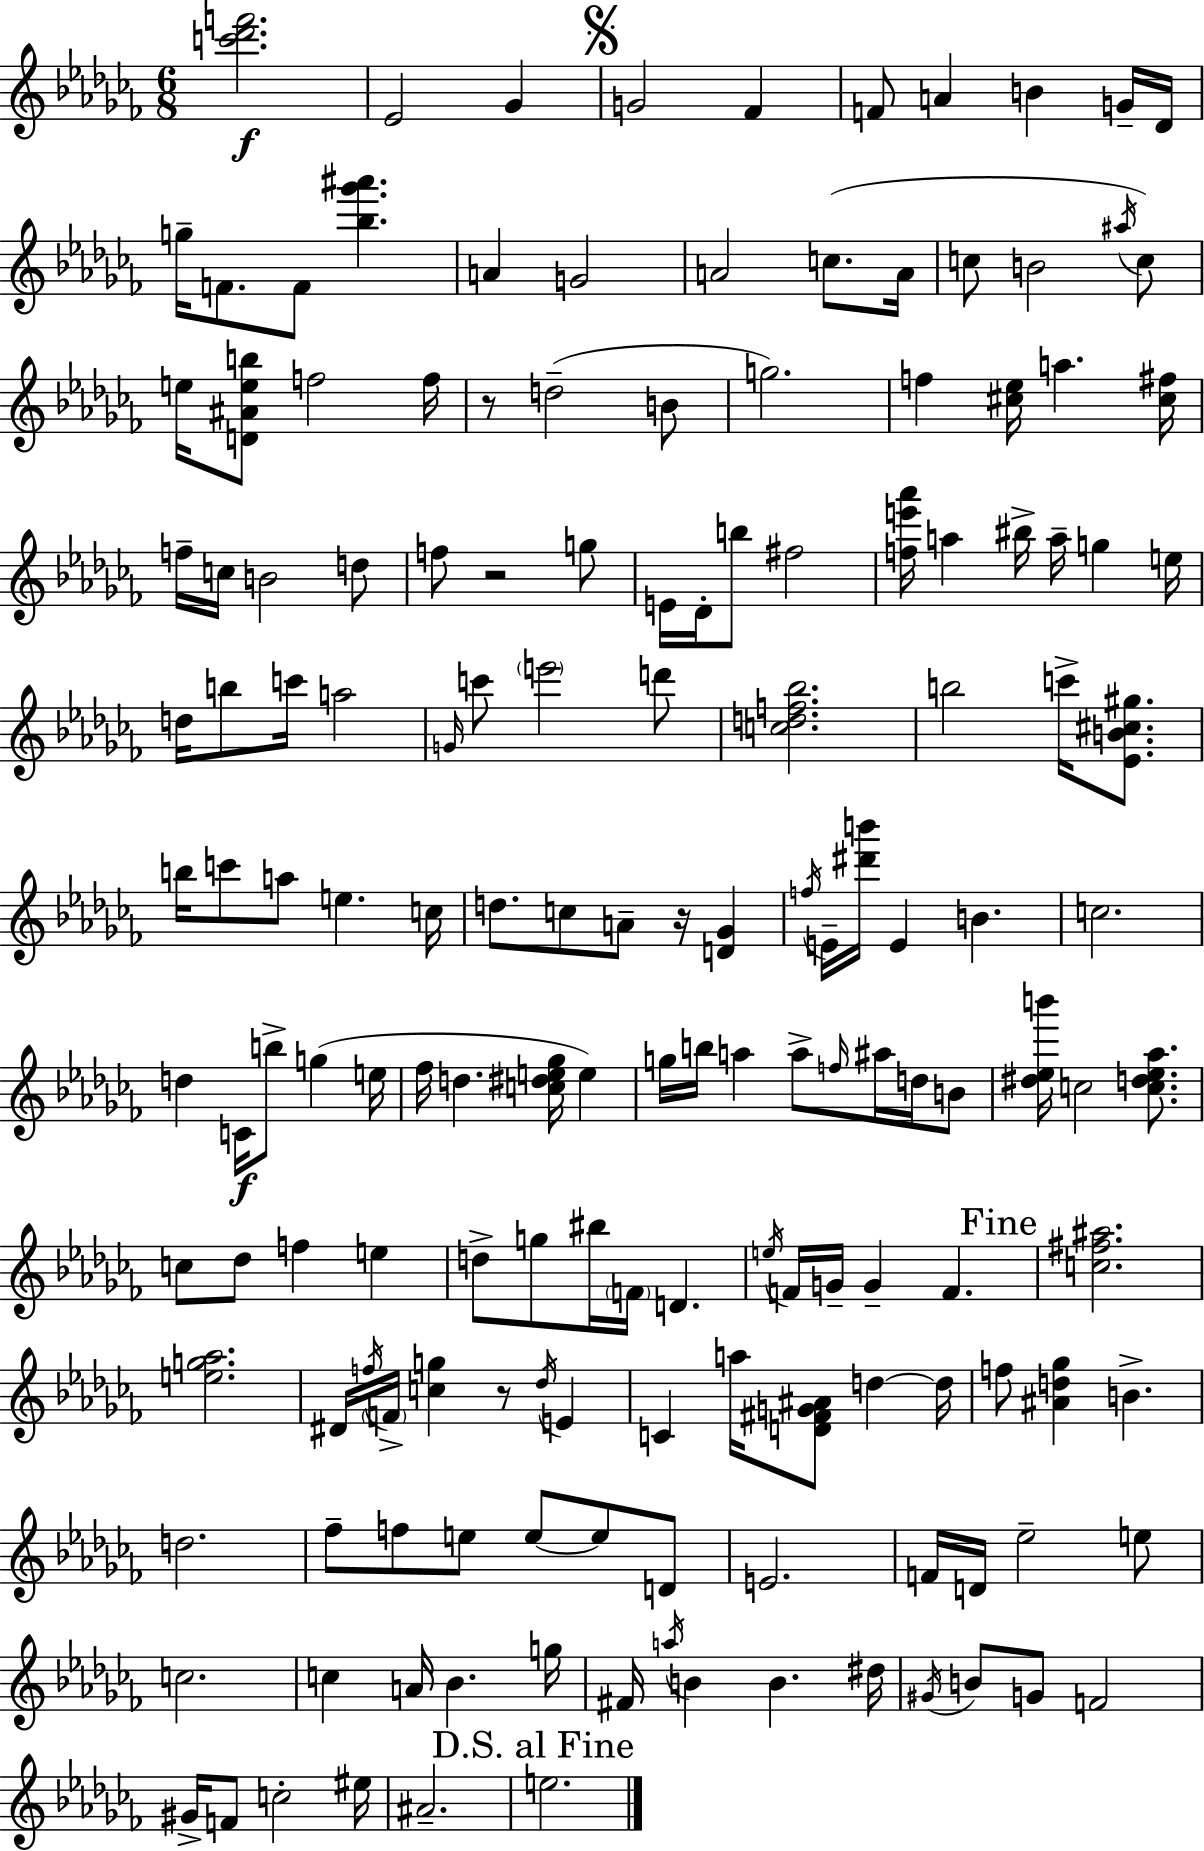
X:1
T:
M:6/8
L:1/8
K:Abm
!f![=c'd'=f']6 | E4 G2 !segno!| =G4 F2 | =F =A2 =B2 !tenuto!=G/2 D/2 |
!tenuto!=g/2 =F3/2 =F [b_g'^a']3 | =A2 =G4 | =A4 (=c3/2 =A/2 | =c =B4 {/^a/2} =c) |
=e/2 [=D^A=e=b] =f4 =f/2 | z (!tenuto!=d4 =B | =g6) | =f2 [^ce]/2 =a3 [^c^f]/2 |
!tenuto!=f/2 =c/2 =B4 =d | =f z4 =g | =E/2 .D/2 =b ^f4 | [=f=e'a']/2 =a2 !accent!^b/2 !tenuto!=a/2 =g2 =e/2 |
=d/2 =b =c'/2 =a4 | {=G/2} =c' =e'4 =d' | [=c=d=fb]6 | =b4 !accent!=c'/2 [E=B^c^g]3/2 |
=b/2 =c' =a =e3 =c/2 | =d3/2 =c !tenuto!=A z/2 [=DG]2 | {/=f/2} !tenuto!=E/2 [^d'=b']/2 =E2 =B3 | =c6 |
=d2 !f!=C/2 !accent!=b (=g2 =e/2 | f/2 =d3 [=c^d=eg]/2 =e2) | =g/2 =b/2 =a2 !accent!=a {=f/2} ^a/2 =d/2 =B | [^de=b']/2 =c4 [=c=dea]3/2 |
=c d =f2 =e2 | !accent!=d =g ^b/2 =F/2 =D3 | {/=e/2} =F/2 !tenuto!=G/2 !tenuto!=G2 =F3 "^Fine"| [=c^f^a]6 |
[=e=ga]6 | ^D/2 {/=f/2} !accent!=F/2 [=c=g]2 z {/_d/2} =E2 | =C2 =a/2 [=D^F=G^A] =d2- =d/2 | =f [^A=dg]2 !accent!=B3 |
=d6 | !tenuto!f =f =e =e- =e =D | =E6 | =F/2 =D/2 !tenuto!e4 =e |
=c6 | =c2 =A/2 B3 =g/2 | ^F/2 {/=a/2} =B2 =B3 ^d/2 | {/^G/2} =B =G =F4 |
!accent!^G/2 =F .=c4 ^e/2 | !tenuto!^A6 | =e6 "^D.S. al Fine"|]